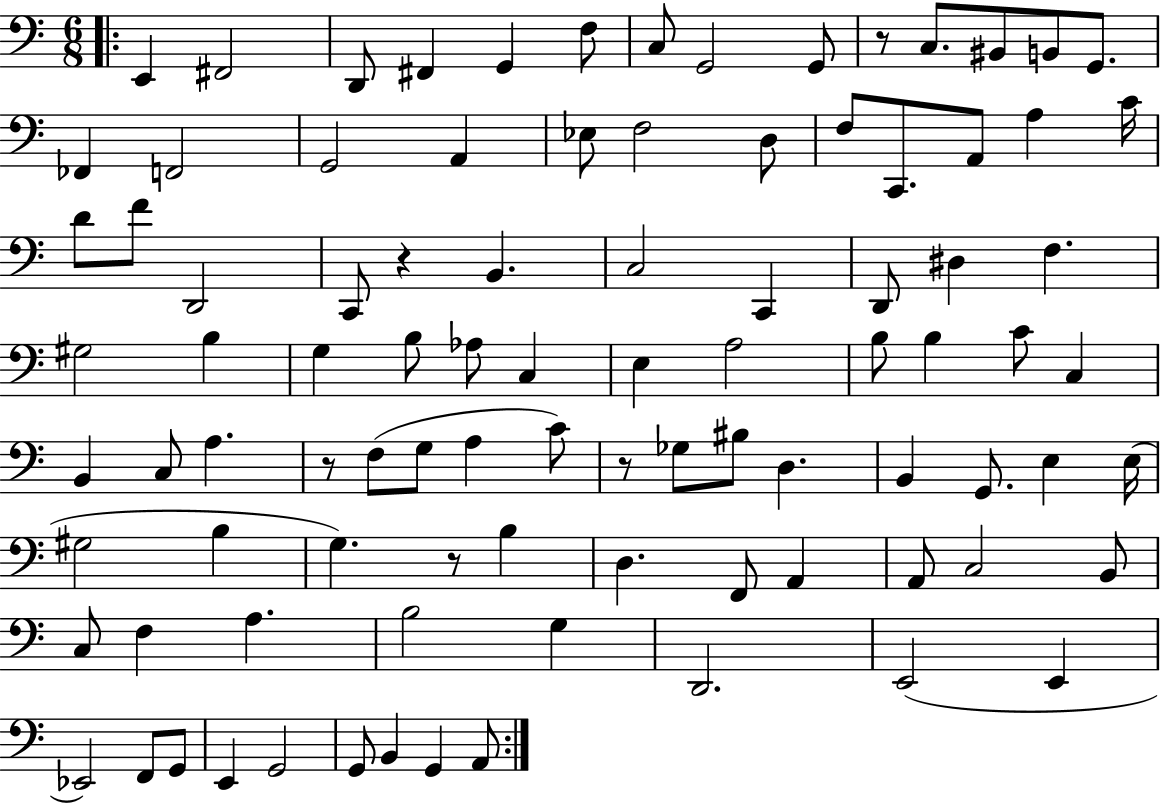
X:1
T:
M:6/8
L:1/8
K:C clef=bass
|: E,,2 ^F,,4 | D,, ^F,,2 G,,2 =F, | C, G,,4 G,, | z C,3/2 ^B,, =B,, G,,3/2 |
_F,,2 =F,,4 | G,,4 A,,2 | _E, F,4 D, | F, C,,3/2 A,, A,2 C/2 |
D F D,,4 | C,, z2 B,,3 | C,4 C,,2 | D,, ^D,2 F,3 |
^G,4 B,2 | G,2 B, _A, C,2 | E,2 A,4 | B, B,2 C C,2 |
B,,2 C, A,3 | z (F, G, A,2 C) | z _G, ^B, D,3 | B,,2 G,,3/2 E,2 (E,/2 |
^G,4 B,2 | G,3) z B,2 | D,3 F,, A,,2 | A,, C,4 B,, |
C, F,2 A,3 | B,4 G,2 | D,,6 | (E,,4 E,,2 |
_E,,4) F,, G,, | E,,2 G,,4 | G,, B,,2 G,,2 A,, :|